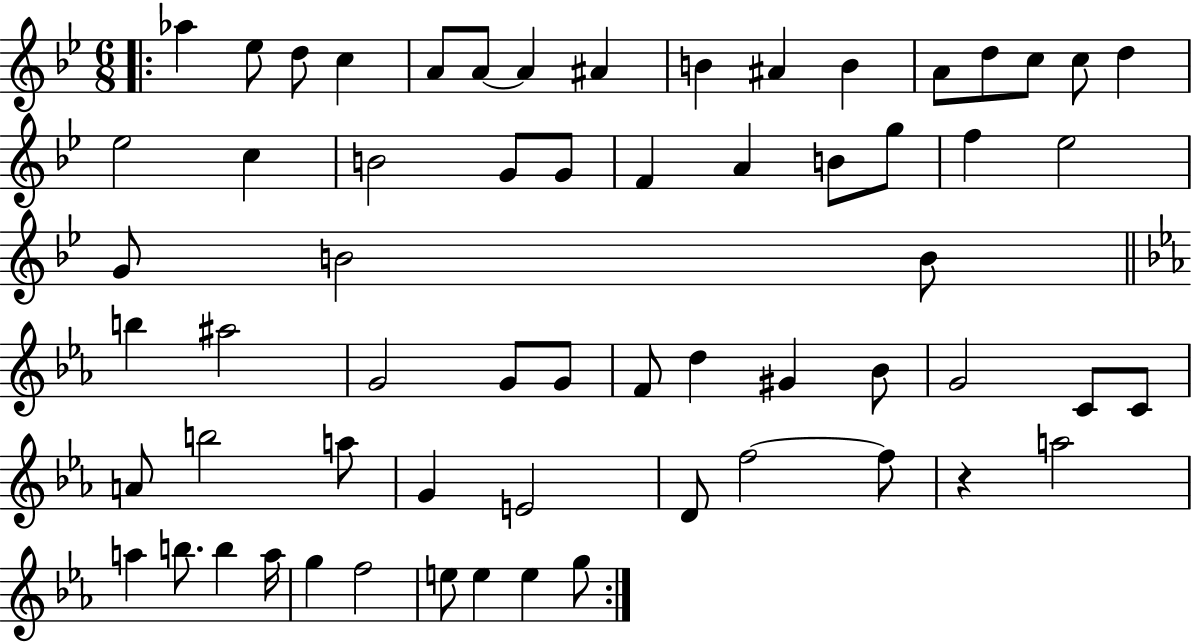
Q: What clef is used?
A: treble